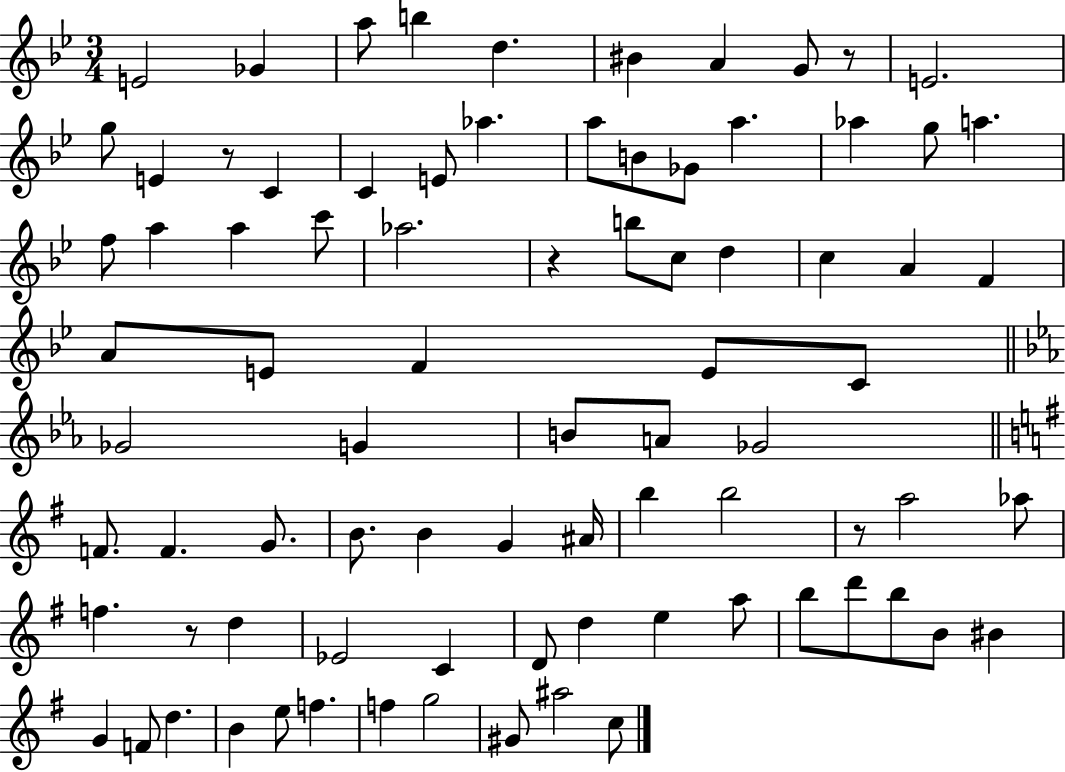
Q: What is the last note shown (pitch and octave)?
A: C5